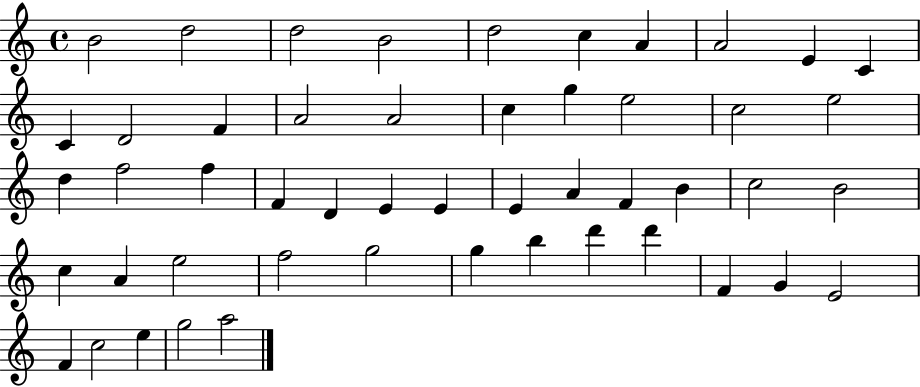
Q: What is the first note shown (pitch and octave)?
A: B4